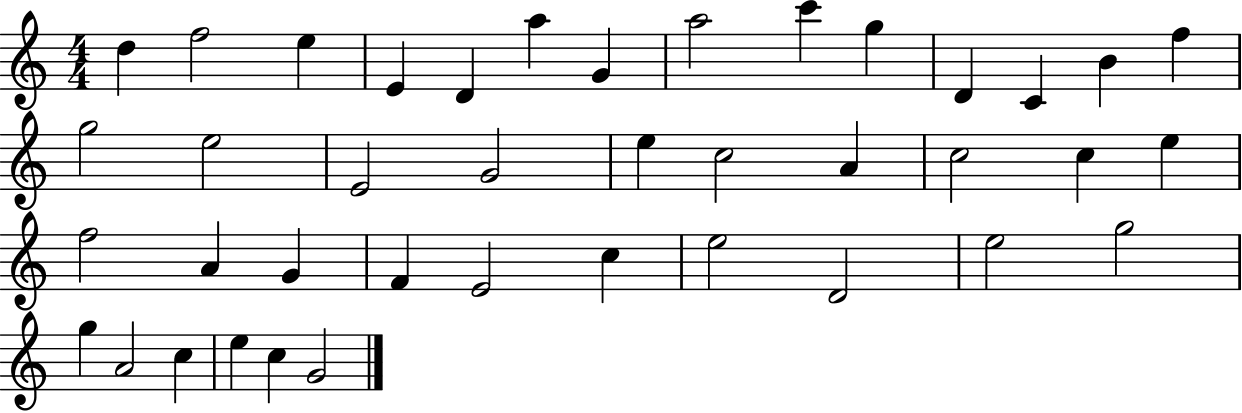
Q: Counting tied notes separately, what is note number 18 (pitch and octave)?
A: G4